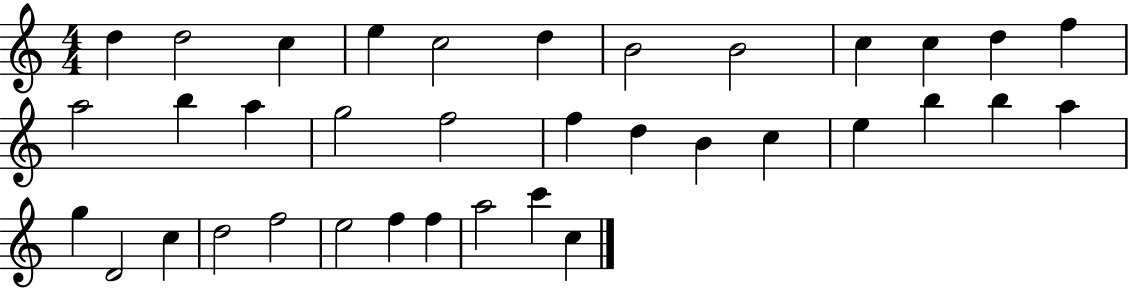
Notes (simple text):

D5/q D5/h C5/q E5/q C5/h D5/q B4/h B4/h C5/q C5/q D5/q F5/q A5/h B5/q A5/q G5/h F5/h F5/q D5/q B4/q C5/q E5/q B5/q B5/q A5/q G5/q D4/h C5/q D5/h F5/h E5/h F5/q F5/q A5/h C6/q C5/q